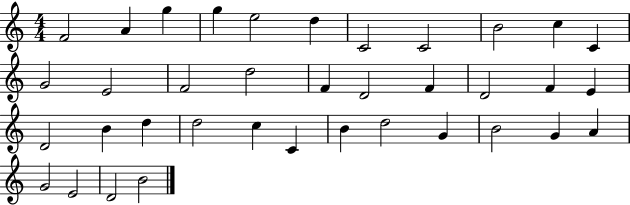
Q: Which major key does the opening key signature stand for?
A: C major